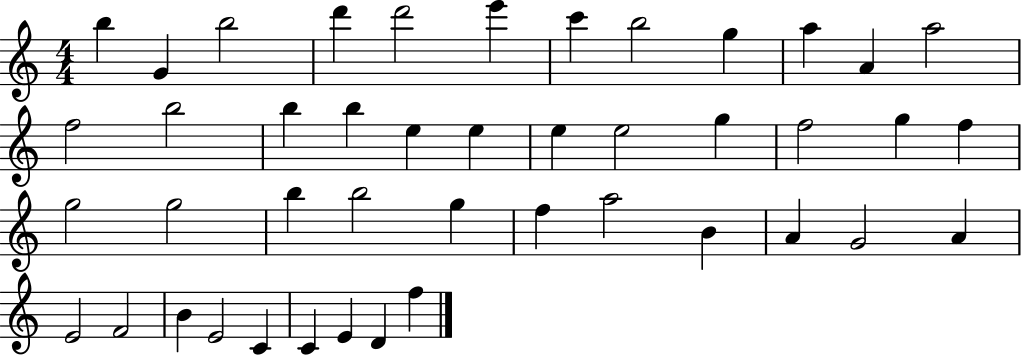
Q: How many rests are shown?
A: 0